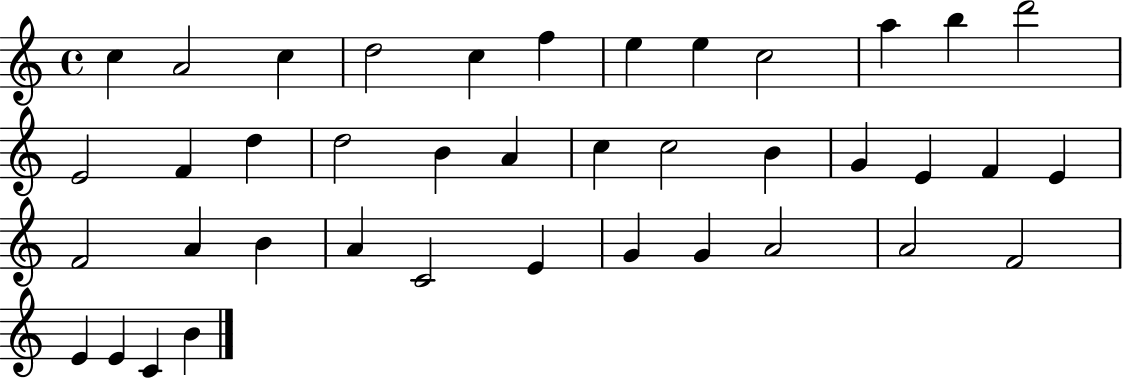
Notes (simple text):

C5/q A4/h C5/q D5/h C5/q F5/q E5/q E5/q C5/h A5/q B5/q D6/h E4/h F4/q D5/q D5/h B4/q A4/q C5/q C5/h B4/q G4/q E4/q F4/q E4/q F4/h A4/q B4/q A4/q C4/h E4/q G4/q G4/q A4/h A4/h F4/h E4/q E4/q C4/q B4/q